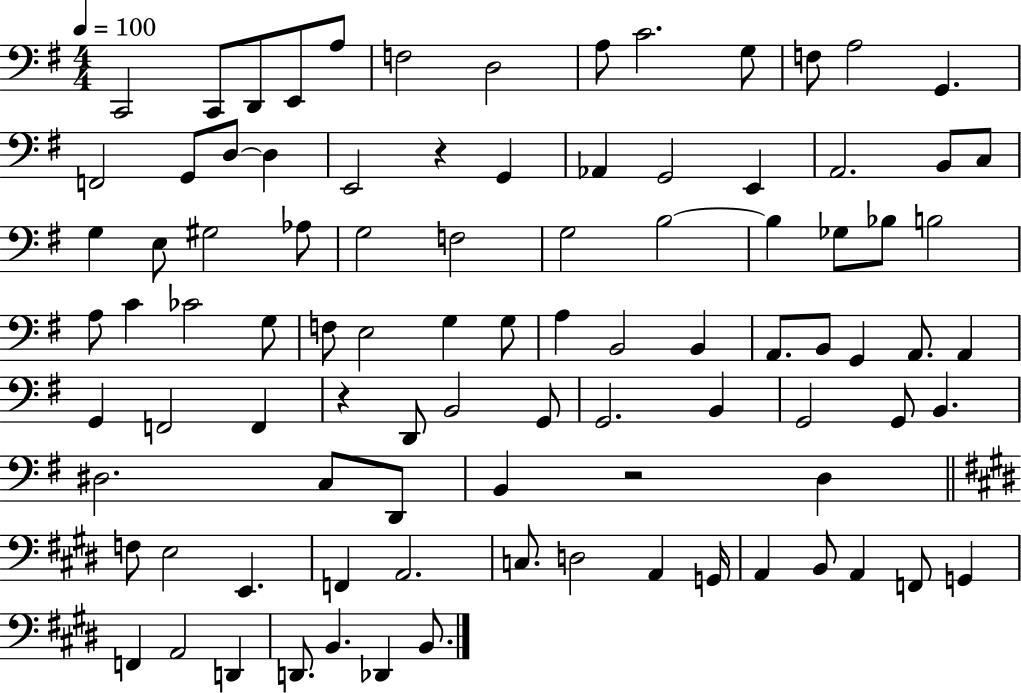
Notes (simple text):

C2/h C2/e D2/e E2/e A3/e F3/h D3/h A3/e C4/h. G3/e F3/e A3/h G2/q. F2/h G2/e D3/e D3/q E2/h R/q G2/q Ab2/q G2/h E2/q A2/h. B2/e C3/e G3/q E3/e G#3/h Ab3/e G3/h F3/h G3/h B3/h B3/q Gb3/e Bb3/e B3/h A3/e C4/q Cb4/h G3/e F3/e E3/h G3/q G3/e A3/q B2/h B2/q A2/e. B2/e G2/q A2/e. A2/q G2/q F2/h F2/q R/q D2/e B2/h G2/e G2/h. B2/q G2/h G2/e B2/q. D#3/h. C3/e D2/e B2/q R/h D3/q F3/e E3/h E2/q. F2/q A2/h. C3/e. D3/h A2/q G2/s A2/q B2/e A2/q F2/e G2/q F2/q A2/h D2/q D2/e. B2/q. Db2/q B2/e.